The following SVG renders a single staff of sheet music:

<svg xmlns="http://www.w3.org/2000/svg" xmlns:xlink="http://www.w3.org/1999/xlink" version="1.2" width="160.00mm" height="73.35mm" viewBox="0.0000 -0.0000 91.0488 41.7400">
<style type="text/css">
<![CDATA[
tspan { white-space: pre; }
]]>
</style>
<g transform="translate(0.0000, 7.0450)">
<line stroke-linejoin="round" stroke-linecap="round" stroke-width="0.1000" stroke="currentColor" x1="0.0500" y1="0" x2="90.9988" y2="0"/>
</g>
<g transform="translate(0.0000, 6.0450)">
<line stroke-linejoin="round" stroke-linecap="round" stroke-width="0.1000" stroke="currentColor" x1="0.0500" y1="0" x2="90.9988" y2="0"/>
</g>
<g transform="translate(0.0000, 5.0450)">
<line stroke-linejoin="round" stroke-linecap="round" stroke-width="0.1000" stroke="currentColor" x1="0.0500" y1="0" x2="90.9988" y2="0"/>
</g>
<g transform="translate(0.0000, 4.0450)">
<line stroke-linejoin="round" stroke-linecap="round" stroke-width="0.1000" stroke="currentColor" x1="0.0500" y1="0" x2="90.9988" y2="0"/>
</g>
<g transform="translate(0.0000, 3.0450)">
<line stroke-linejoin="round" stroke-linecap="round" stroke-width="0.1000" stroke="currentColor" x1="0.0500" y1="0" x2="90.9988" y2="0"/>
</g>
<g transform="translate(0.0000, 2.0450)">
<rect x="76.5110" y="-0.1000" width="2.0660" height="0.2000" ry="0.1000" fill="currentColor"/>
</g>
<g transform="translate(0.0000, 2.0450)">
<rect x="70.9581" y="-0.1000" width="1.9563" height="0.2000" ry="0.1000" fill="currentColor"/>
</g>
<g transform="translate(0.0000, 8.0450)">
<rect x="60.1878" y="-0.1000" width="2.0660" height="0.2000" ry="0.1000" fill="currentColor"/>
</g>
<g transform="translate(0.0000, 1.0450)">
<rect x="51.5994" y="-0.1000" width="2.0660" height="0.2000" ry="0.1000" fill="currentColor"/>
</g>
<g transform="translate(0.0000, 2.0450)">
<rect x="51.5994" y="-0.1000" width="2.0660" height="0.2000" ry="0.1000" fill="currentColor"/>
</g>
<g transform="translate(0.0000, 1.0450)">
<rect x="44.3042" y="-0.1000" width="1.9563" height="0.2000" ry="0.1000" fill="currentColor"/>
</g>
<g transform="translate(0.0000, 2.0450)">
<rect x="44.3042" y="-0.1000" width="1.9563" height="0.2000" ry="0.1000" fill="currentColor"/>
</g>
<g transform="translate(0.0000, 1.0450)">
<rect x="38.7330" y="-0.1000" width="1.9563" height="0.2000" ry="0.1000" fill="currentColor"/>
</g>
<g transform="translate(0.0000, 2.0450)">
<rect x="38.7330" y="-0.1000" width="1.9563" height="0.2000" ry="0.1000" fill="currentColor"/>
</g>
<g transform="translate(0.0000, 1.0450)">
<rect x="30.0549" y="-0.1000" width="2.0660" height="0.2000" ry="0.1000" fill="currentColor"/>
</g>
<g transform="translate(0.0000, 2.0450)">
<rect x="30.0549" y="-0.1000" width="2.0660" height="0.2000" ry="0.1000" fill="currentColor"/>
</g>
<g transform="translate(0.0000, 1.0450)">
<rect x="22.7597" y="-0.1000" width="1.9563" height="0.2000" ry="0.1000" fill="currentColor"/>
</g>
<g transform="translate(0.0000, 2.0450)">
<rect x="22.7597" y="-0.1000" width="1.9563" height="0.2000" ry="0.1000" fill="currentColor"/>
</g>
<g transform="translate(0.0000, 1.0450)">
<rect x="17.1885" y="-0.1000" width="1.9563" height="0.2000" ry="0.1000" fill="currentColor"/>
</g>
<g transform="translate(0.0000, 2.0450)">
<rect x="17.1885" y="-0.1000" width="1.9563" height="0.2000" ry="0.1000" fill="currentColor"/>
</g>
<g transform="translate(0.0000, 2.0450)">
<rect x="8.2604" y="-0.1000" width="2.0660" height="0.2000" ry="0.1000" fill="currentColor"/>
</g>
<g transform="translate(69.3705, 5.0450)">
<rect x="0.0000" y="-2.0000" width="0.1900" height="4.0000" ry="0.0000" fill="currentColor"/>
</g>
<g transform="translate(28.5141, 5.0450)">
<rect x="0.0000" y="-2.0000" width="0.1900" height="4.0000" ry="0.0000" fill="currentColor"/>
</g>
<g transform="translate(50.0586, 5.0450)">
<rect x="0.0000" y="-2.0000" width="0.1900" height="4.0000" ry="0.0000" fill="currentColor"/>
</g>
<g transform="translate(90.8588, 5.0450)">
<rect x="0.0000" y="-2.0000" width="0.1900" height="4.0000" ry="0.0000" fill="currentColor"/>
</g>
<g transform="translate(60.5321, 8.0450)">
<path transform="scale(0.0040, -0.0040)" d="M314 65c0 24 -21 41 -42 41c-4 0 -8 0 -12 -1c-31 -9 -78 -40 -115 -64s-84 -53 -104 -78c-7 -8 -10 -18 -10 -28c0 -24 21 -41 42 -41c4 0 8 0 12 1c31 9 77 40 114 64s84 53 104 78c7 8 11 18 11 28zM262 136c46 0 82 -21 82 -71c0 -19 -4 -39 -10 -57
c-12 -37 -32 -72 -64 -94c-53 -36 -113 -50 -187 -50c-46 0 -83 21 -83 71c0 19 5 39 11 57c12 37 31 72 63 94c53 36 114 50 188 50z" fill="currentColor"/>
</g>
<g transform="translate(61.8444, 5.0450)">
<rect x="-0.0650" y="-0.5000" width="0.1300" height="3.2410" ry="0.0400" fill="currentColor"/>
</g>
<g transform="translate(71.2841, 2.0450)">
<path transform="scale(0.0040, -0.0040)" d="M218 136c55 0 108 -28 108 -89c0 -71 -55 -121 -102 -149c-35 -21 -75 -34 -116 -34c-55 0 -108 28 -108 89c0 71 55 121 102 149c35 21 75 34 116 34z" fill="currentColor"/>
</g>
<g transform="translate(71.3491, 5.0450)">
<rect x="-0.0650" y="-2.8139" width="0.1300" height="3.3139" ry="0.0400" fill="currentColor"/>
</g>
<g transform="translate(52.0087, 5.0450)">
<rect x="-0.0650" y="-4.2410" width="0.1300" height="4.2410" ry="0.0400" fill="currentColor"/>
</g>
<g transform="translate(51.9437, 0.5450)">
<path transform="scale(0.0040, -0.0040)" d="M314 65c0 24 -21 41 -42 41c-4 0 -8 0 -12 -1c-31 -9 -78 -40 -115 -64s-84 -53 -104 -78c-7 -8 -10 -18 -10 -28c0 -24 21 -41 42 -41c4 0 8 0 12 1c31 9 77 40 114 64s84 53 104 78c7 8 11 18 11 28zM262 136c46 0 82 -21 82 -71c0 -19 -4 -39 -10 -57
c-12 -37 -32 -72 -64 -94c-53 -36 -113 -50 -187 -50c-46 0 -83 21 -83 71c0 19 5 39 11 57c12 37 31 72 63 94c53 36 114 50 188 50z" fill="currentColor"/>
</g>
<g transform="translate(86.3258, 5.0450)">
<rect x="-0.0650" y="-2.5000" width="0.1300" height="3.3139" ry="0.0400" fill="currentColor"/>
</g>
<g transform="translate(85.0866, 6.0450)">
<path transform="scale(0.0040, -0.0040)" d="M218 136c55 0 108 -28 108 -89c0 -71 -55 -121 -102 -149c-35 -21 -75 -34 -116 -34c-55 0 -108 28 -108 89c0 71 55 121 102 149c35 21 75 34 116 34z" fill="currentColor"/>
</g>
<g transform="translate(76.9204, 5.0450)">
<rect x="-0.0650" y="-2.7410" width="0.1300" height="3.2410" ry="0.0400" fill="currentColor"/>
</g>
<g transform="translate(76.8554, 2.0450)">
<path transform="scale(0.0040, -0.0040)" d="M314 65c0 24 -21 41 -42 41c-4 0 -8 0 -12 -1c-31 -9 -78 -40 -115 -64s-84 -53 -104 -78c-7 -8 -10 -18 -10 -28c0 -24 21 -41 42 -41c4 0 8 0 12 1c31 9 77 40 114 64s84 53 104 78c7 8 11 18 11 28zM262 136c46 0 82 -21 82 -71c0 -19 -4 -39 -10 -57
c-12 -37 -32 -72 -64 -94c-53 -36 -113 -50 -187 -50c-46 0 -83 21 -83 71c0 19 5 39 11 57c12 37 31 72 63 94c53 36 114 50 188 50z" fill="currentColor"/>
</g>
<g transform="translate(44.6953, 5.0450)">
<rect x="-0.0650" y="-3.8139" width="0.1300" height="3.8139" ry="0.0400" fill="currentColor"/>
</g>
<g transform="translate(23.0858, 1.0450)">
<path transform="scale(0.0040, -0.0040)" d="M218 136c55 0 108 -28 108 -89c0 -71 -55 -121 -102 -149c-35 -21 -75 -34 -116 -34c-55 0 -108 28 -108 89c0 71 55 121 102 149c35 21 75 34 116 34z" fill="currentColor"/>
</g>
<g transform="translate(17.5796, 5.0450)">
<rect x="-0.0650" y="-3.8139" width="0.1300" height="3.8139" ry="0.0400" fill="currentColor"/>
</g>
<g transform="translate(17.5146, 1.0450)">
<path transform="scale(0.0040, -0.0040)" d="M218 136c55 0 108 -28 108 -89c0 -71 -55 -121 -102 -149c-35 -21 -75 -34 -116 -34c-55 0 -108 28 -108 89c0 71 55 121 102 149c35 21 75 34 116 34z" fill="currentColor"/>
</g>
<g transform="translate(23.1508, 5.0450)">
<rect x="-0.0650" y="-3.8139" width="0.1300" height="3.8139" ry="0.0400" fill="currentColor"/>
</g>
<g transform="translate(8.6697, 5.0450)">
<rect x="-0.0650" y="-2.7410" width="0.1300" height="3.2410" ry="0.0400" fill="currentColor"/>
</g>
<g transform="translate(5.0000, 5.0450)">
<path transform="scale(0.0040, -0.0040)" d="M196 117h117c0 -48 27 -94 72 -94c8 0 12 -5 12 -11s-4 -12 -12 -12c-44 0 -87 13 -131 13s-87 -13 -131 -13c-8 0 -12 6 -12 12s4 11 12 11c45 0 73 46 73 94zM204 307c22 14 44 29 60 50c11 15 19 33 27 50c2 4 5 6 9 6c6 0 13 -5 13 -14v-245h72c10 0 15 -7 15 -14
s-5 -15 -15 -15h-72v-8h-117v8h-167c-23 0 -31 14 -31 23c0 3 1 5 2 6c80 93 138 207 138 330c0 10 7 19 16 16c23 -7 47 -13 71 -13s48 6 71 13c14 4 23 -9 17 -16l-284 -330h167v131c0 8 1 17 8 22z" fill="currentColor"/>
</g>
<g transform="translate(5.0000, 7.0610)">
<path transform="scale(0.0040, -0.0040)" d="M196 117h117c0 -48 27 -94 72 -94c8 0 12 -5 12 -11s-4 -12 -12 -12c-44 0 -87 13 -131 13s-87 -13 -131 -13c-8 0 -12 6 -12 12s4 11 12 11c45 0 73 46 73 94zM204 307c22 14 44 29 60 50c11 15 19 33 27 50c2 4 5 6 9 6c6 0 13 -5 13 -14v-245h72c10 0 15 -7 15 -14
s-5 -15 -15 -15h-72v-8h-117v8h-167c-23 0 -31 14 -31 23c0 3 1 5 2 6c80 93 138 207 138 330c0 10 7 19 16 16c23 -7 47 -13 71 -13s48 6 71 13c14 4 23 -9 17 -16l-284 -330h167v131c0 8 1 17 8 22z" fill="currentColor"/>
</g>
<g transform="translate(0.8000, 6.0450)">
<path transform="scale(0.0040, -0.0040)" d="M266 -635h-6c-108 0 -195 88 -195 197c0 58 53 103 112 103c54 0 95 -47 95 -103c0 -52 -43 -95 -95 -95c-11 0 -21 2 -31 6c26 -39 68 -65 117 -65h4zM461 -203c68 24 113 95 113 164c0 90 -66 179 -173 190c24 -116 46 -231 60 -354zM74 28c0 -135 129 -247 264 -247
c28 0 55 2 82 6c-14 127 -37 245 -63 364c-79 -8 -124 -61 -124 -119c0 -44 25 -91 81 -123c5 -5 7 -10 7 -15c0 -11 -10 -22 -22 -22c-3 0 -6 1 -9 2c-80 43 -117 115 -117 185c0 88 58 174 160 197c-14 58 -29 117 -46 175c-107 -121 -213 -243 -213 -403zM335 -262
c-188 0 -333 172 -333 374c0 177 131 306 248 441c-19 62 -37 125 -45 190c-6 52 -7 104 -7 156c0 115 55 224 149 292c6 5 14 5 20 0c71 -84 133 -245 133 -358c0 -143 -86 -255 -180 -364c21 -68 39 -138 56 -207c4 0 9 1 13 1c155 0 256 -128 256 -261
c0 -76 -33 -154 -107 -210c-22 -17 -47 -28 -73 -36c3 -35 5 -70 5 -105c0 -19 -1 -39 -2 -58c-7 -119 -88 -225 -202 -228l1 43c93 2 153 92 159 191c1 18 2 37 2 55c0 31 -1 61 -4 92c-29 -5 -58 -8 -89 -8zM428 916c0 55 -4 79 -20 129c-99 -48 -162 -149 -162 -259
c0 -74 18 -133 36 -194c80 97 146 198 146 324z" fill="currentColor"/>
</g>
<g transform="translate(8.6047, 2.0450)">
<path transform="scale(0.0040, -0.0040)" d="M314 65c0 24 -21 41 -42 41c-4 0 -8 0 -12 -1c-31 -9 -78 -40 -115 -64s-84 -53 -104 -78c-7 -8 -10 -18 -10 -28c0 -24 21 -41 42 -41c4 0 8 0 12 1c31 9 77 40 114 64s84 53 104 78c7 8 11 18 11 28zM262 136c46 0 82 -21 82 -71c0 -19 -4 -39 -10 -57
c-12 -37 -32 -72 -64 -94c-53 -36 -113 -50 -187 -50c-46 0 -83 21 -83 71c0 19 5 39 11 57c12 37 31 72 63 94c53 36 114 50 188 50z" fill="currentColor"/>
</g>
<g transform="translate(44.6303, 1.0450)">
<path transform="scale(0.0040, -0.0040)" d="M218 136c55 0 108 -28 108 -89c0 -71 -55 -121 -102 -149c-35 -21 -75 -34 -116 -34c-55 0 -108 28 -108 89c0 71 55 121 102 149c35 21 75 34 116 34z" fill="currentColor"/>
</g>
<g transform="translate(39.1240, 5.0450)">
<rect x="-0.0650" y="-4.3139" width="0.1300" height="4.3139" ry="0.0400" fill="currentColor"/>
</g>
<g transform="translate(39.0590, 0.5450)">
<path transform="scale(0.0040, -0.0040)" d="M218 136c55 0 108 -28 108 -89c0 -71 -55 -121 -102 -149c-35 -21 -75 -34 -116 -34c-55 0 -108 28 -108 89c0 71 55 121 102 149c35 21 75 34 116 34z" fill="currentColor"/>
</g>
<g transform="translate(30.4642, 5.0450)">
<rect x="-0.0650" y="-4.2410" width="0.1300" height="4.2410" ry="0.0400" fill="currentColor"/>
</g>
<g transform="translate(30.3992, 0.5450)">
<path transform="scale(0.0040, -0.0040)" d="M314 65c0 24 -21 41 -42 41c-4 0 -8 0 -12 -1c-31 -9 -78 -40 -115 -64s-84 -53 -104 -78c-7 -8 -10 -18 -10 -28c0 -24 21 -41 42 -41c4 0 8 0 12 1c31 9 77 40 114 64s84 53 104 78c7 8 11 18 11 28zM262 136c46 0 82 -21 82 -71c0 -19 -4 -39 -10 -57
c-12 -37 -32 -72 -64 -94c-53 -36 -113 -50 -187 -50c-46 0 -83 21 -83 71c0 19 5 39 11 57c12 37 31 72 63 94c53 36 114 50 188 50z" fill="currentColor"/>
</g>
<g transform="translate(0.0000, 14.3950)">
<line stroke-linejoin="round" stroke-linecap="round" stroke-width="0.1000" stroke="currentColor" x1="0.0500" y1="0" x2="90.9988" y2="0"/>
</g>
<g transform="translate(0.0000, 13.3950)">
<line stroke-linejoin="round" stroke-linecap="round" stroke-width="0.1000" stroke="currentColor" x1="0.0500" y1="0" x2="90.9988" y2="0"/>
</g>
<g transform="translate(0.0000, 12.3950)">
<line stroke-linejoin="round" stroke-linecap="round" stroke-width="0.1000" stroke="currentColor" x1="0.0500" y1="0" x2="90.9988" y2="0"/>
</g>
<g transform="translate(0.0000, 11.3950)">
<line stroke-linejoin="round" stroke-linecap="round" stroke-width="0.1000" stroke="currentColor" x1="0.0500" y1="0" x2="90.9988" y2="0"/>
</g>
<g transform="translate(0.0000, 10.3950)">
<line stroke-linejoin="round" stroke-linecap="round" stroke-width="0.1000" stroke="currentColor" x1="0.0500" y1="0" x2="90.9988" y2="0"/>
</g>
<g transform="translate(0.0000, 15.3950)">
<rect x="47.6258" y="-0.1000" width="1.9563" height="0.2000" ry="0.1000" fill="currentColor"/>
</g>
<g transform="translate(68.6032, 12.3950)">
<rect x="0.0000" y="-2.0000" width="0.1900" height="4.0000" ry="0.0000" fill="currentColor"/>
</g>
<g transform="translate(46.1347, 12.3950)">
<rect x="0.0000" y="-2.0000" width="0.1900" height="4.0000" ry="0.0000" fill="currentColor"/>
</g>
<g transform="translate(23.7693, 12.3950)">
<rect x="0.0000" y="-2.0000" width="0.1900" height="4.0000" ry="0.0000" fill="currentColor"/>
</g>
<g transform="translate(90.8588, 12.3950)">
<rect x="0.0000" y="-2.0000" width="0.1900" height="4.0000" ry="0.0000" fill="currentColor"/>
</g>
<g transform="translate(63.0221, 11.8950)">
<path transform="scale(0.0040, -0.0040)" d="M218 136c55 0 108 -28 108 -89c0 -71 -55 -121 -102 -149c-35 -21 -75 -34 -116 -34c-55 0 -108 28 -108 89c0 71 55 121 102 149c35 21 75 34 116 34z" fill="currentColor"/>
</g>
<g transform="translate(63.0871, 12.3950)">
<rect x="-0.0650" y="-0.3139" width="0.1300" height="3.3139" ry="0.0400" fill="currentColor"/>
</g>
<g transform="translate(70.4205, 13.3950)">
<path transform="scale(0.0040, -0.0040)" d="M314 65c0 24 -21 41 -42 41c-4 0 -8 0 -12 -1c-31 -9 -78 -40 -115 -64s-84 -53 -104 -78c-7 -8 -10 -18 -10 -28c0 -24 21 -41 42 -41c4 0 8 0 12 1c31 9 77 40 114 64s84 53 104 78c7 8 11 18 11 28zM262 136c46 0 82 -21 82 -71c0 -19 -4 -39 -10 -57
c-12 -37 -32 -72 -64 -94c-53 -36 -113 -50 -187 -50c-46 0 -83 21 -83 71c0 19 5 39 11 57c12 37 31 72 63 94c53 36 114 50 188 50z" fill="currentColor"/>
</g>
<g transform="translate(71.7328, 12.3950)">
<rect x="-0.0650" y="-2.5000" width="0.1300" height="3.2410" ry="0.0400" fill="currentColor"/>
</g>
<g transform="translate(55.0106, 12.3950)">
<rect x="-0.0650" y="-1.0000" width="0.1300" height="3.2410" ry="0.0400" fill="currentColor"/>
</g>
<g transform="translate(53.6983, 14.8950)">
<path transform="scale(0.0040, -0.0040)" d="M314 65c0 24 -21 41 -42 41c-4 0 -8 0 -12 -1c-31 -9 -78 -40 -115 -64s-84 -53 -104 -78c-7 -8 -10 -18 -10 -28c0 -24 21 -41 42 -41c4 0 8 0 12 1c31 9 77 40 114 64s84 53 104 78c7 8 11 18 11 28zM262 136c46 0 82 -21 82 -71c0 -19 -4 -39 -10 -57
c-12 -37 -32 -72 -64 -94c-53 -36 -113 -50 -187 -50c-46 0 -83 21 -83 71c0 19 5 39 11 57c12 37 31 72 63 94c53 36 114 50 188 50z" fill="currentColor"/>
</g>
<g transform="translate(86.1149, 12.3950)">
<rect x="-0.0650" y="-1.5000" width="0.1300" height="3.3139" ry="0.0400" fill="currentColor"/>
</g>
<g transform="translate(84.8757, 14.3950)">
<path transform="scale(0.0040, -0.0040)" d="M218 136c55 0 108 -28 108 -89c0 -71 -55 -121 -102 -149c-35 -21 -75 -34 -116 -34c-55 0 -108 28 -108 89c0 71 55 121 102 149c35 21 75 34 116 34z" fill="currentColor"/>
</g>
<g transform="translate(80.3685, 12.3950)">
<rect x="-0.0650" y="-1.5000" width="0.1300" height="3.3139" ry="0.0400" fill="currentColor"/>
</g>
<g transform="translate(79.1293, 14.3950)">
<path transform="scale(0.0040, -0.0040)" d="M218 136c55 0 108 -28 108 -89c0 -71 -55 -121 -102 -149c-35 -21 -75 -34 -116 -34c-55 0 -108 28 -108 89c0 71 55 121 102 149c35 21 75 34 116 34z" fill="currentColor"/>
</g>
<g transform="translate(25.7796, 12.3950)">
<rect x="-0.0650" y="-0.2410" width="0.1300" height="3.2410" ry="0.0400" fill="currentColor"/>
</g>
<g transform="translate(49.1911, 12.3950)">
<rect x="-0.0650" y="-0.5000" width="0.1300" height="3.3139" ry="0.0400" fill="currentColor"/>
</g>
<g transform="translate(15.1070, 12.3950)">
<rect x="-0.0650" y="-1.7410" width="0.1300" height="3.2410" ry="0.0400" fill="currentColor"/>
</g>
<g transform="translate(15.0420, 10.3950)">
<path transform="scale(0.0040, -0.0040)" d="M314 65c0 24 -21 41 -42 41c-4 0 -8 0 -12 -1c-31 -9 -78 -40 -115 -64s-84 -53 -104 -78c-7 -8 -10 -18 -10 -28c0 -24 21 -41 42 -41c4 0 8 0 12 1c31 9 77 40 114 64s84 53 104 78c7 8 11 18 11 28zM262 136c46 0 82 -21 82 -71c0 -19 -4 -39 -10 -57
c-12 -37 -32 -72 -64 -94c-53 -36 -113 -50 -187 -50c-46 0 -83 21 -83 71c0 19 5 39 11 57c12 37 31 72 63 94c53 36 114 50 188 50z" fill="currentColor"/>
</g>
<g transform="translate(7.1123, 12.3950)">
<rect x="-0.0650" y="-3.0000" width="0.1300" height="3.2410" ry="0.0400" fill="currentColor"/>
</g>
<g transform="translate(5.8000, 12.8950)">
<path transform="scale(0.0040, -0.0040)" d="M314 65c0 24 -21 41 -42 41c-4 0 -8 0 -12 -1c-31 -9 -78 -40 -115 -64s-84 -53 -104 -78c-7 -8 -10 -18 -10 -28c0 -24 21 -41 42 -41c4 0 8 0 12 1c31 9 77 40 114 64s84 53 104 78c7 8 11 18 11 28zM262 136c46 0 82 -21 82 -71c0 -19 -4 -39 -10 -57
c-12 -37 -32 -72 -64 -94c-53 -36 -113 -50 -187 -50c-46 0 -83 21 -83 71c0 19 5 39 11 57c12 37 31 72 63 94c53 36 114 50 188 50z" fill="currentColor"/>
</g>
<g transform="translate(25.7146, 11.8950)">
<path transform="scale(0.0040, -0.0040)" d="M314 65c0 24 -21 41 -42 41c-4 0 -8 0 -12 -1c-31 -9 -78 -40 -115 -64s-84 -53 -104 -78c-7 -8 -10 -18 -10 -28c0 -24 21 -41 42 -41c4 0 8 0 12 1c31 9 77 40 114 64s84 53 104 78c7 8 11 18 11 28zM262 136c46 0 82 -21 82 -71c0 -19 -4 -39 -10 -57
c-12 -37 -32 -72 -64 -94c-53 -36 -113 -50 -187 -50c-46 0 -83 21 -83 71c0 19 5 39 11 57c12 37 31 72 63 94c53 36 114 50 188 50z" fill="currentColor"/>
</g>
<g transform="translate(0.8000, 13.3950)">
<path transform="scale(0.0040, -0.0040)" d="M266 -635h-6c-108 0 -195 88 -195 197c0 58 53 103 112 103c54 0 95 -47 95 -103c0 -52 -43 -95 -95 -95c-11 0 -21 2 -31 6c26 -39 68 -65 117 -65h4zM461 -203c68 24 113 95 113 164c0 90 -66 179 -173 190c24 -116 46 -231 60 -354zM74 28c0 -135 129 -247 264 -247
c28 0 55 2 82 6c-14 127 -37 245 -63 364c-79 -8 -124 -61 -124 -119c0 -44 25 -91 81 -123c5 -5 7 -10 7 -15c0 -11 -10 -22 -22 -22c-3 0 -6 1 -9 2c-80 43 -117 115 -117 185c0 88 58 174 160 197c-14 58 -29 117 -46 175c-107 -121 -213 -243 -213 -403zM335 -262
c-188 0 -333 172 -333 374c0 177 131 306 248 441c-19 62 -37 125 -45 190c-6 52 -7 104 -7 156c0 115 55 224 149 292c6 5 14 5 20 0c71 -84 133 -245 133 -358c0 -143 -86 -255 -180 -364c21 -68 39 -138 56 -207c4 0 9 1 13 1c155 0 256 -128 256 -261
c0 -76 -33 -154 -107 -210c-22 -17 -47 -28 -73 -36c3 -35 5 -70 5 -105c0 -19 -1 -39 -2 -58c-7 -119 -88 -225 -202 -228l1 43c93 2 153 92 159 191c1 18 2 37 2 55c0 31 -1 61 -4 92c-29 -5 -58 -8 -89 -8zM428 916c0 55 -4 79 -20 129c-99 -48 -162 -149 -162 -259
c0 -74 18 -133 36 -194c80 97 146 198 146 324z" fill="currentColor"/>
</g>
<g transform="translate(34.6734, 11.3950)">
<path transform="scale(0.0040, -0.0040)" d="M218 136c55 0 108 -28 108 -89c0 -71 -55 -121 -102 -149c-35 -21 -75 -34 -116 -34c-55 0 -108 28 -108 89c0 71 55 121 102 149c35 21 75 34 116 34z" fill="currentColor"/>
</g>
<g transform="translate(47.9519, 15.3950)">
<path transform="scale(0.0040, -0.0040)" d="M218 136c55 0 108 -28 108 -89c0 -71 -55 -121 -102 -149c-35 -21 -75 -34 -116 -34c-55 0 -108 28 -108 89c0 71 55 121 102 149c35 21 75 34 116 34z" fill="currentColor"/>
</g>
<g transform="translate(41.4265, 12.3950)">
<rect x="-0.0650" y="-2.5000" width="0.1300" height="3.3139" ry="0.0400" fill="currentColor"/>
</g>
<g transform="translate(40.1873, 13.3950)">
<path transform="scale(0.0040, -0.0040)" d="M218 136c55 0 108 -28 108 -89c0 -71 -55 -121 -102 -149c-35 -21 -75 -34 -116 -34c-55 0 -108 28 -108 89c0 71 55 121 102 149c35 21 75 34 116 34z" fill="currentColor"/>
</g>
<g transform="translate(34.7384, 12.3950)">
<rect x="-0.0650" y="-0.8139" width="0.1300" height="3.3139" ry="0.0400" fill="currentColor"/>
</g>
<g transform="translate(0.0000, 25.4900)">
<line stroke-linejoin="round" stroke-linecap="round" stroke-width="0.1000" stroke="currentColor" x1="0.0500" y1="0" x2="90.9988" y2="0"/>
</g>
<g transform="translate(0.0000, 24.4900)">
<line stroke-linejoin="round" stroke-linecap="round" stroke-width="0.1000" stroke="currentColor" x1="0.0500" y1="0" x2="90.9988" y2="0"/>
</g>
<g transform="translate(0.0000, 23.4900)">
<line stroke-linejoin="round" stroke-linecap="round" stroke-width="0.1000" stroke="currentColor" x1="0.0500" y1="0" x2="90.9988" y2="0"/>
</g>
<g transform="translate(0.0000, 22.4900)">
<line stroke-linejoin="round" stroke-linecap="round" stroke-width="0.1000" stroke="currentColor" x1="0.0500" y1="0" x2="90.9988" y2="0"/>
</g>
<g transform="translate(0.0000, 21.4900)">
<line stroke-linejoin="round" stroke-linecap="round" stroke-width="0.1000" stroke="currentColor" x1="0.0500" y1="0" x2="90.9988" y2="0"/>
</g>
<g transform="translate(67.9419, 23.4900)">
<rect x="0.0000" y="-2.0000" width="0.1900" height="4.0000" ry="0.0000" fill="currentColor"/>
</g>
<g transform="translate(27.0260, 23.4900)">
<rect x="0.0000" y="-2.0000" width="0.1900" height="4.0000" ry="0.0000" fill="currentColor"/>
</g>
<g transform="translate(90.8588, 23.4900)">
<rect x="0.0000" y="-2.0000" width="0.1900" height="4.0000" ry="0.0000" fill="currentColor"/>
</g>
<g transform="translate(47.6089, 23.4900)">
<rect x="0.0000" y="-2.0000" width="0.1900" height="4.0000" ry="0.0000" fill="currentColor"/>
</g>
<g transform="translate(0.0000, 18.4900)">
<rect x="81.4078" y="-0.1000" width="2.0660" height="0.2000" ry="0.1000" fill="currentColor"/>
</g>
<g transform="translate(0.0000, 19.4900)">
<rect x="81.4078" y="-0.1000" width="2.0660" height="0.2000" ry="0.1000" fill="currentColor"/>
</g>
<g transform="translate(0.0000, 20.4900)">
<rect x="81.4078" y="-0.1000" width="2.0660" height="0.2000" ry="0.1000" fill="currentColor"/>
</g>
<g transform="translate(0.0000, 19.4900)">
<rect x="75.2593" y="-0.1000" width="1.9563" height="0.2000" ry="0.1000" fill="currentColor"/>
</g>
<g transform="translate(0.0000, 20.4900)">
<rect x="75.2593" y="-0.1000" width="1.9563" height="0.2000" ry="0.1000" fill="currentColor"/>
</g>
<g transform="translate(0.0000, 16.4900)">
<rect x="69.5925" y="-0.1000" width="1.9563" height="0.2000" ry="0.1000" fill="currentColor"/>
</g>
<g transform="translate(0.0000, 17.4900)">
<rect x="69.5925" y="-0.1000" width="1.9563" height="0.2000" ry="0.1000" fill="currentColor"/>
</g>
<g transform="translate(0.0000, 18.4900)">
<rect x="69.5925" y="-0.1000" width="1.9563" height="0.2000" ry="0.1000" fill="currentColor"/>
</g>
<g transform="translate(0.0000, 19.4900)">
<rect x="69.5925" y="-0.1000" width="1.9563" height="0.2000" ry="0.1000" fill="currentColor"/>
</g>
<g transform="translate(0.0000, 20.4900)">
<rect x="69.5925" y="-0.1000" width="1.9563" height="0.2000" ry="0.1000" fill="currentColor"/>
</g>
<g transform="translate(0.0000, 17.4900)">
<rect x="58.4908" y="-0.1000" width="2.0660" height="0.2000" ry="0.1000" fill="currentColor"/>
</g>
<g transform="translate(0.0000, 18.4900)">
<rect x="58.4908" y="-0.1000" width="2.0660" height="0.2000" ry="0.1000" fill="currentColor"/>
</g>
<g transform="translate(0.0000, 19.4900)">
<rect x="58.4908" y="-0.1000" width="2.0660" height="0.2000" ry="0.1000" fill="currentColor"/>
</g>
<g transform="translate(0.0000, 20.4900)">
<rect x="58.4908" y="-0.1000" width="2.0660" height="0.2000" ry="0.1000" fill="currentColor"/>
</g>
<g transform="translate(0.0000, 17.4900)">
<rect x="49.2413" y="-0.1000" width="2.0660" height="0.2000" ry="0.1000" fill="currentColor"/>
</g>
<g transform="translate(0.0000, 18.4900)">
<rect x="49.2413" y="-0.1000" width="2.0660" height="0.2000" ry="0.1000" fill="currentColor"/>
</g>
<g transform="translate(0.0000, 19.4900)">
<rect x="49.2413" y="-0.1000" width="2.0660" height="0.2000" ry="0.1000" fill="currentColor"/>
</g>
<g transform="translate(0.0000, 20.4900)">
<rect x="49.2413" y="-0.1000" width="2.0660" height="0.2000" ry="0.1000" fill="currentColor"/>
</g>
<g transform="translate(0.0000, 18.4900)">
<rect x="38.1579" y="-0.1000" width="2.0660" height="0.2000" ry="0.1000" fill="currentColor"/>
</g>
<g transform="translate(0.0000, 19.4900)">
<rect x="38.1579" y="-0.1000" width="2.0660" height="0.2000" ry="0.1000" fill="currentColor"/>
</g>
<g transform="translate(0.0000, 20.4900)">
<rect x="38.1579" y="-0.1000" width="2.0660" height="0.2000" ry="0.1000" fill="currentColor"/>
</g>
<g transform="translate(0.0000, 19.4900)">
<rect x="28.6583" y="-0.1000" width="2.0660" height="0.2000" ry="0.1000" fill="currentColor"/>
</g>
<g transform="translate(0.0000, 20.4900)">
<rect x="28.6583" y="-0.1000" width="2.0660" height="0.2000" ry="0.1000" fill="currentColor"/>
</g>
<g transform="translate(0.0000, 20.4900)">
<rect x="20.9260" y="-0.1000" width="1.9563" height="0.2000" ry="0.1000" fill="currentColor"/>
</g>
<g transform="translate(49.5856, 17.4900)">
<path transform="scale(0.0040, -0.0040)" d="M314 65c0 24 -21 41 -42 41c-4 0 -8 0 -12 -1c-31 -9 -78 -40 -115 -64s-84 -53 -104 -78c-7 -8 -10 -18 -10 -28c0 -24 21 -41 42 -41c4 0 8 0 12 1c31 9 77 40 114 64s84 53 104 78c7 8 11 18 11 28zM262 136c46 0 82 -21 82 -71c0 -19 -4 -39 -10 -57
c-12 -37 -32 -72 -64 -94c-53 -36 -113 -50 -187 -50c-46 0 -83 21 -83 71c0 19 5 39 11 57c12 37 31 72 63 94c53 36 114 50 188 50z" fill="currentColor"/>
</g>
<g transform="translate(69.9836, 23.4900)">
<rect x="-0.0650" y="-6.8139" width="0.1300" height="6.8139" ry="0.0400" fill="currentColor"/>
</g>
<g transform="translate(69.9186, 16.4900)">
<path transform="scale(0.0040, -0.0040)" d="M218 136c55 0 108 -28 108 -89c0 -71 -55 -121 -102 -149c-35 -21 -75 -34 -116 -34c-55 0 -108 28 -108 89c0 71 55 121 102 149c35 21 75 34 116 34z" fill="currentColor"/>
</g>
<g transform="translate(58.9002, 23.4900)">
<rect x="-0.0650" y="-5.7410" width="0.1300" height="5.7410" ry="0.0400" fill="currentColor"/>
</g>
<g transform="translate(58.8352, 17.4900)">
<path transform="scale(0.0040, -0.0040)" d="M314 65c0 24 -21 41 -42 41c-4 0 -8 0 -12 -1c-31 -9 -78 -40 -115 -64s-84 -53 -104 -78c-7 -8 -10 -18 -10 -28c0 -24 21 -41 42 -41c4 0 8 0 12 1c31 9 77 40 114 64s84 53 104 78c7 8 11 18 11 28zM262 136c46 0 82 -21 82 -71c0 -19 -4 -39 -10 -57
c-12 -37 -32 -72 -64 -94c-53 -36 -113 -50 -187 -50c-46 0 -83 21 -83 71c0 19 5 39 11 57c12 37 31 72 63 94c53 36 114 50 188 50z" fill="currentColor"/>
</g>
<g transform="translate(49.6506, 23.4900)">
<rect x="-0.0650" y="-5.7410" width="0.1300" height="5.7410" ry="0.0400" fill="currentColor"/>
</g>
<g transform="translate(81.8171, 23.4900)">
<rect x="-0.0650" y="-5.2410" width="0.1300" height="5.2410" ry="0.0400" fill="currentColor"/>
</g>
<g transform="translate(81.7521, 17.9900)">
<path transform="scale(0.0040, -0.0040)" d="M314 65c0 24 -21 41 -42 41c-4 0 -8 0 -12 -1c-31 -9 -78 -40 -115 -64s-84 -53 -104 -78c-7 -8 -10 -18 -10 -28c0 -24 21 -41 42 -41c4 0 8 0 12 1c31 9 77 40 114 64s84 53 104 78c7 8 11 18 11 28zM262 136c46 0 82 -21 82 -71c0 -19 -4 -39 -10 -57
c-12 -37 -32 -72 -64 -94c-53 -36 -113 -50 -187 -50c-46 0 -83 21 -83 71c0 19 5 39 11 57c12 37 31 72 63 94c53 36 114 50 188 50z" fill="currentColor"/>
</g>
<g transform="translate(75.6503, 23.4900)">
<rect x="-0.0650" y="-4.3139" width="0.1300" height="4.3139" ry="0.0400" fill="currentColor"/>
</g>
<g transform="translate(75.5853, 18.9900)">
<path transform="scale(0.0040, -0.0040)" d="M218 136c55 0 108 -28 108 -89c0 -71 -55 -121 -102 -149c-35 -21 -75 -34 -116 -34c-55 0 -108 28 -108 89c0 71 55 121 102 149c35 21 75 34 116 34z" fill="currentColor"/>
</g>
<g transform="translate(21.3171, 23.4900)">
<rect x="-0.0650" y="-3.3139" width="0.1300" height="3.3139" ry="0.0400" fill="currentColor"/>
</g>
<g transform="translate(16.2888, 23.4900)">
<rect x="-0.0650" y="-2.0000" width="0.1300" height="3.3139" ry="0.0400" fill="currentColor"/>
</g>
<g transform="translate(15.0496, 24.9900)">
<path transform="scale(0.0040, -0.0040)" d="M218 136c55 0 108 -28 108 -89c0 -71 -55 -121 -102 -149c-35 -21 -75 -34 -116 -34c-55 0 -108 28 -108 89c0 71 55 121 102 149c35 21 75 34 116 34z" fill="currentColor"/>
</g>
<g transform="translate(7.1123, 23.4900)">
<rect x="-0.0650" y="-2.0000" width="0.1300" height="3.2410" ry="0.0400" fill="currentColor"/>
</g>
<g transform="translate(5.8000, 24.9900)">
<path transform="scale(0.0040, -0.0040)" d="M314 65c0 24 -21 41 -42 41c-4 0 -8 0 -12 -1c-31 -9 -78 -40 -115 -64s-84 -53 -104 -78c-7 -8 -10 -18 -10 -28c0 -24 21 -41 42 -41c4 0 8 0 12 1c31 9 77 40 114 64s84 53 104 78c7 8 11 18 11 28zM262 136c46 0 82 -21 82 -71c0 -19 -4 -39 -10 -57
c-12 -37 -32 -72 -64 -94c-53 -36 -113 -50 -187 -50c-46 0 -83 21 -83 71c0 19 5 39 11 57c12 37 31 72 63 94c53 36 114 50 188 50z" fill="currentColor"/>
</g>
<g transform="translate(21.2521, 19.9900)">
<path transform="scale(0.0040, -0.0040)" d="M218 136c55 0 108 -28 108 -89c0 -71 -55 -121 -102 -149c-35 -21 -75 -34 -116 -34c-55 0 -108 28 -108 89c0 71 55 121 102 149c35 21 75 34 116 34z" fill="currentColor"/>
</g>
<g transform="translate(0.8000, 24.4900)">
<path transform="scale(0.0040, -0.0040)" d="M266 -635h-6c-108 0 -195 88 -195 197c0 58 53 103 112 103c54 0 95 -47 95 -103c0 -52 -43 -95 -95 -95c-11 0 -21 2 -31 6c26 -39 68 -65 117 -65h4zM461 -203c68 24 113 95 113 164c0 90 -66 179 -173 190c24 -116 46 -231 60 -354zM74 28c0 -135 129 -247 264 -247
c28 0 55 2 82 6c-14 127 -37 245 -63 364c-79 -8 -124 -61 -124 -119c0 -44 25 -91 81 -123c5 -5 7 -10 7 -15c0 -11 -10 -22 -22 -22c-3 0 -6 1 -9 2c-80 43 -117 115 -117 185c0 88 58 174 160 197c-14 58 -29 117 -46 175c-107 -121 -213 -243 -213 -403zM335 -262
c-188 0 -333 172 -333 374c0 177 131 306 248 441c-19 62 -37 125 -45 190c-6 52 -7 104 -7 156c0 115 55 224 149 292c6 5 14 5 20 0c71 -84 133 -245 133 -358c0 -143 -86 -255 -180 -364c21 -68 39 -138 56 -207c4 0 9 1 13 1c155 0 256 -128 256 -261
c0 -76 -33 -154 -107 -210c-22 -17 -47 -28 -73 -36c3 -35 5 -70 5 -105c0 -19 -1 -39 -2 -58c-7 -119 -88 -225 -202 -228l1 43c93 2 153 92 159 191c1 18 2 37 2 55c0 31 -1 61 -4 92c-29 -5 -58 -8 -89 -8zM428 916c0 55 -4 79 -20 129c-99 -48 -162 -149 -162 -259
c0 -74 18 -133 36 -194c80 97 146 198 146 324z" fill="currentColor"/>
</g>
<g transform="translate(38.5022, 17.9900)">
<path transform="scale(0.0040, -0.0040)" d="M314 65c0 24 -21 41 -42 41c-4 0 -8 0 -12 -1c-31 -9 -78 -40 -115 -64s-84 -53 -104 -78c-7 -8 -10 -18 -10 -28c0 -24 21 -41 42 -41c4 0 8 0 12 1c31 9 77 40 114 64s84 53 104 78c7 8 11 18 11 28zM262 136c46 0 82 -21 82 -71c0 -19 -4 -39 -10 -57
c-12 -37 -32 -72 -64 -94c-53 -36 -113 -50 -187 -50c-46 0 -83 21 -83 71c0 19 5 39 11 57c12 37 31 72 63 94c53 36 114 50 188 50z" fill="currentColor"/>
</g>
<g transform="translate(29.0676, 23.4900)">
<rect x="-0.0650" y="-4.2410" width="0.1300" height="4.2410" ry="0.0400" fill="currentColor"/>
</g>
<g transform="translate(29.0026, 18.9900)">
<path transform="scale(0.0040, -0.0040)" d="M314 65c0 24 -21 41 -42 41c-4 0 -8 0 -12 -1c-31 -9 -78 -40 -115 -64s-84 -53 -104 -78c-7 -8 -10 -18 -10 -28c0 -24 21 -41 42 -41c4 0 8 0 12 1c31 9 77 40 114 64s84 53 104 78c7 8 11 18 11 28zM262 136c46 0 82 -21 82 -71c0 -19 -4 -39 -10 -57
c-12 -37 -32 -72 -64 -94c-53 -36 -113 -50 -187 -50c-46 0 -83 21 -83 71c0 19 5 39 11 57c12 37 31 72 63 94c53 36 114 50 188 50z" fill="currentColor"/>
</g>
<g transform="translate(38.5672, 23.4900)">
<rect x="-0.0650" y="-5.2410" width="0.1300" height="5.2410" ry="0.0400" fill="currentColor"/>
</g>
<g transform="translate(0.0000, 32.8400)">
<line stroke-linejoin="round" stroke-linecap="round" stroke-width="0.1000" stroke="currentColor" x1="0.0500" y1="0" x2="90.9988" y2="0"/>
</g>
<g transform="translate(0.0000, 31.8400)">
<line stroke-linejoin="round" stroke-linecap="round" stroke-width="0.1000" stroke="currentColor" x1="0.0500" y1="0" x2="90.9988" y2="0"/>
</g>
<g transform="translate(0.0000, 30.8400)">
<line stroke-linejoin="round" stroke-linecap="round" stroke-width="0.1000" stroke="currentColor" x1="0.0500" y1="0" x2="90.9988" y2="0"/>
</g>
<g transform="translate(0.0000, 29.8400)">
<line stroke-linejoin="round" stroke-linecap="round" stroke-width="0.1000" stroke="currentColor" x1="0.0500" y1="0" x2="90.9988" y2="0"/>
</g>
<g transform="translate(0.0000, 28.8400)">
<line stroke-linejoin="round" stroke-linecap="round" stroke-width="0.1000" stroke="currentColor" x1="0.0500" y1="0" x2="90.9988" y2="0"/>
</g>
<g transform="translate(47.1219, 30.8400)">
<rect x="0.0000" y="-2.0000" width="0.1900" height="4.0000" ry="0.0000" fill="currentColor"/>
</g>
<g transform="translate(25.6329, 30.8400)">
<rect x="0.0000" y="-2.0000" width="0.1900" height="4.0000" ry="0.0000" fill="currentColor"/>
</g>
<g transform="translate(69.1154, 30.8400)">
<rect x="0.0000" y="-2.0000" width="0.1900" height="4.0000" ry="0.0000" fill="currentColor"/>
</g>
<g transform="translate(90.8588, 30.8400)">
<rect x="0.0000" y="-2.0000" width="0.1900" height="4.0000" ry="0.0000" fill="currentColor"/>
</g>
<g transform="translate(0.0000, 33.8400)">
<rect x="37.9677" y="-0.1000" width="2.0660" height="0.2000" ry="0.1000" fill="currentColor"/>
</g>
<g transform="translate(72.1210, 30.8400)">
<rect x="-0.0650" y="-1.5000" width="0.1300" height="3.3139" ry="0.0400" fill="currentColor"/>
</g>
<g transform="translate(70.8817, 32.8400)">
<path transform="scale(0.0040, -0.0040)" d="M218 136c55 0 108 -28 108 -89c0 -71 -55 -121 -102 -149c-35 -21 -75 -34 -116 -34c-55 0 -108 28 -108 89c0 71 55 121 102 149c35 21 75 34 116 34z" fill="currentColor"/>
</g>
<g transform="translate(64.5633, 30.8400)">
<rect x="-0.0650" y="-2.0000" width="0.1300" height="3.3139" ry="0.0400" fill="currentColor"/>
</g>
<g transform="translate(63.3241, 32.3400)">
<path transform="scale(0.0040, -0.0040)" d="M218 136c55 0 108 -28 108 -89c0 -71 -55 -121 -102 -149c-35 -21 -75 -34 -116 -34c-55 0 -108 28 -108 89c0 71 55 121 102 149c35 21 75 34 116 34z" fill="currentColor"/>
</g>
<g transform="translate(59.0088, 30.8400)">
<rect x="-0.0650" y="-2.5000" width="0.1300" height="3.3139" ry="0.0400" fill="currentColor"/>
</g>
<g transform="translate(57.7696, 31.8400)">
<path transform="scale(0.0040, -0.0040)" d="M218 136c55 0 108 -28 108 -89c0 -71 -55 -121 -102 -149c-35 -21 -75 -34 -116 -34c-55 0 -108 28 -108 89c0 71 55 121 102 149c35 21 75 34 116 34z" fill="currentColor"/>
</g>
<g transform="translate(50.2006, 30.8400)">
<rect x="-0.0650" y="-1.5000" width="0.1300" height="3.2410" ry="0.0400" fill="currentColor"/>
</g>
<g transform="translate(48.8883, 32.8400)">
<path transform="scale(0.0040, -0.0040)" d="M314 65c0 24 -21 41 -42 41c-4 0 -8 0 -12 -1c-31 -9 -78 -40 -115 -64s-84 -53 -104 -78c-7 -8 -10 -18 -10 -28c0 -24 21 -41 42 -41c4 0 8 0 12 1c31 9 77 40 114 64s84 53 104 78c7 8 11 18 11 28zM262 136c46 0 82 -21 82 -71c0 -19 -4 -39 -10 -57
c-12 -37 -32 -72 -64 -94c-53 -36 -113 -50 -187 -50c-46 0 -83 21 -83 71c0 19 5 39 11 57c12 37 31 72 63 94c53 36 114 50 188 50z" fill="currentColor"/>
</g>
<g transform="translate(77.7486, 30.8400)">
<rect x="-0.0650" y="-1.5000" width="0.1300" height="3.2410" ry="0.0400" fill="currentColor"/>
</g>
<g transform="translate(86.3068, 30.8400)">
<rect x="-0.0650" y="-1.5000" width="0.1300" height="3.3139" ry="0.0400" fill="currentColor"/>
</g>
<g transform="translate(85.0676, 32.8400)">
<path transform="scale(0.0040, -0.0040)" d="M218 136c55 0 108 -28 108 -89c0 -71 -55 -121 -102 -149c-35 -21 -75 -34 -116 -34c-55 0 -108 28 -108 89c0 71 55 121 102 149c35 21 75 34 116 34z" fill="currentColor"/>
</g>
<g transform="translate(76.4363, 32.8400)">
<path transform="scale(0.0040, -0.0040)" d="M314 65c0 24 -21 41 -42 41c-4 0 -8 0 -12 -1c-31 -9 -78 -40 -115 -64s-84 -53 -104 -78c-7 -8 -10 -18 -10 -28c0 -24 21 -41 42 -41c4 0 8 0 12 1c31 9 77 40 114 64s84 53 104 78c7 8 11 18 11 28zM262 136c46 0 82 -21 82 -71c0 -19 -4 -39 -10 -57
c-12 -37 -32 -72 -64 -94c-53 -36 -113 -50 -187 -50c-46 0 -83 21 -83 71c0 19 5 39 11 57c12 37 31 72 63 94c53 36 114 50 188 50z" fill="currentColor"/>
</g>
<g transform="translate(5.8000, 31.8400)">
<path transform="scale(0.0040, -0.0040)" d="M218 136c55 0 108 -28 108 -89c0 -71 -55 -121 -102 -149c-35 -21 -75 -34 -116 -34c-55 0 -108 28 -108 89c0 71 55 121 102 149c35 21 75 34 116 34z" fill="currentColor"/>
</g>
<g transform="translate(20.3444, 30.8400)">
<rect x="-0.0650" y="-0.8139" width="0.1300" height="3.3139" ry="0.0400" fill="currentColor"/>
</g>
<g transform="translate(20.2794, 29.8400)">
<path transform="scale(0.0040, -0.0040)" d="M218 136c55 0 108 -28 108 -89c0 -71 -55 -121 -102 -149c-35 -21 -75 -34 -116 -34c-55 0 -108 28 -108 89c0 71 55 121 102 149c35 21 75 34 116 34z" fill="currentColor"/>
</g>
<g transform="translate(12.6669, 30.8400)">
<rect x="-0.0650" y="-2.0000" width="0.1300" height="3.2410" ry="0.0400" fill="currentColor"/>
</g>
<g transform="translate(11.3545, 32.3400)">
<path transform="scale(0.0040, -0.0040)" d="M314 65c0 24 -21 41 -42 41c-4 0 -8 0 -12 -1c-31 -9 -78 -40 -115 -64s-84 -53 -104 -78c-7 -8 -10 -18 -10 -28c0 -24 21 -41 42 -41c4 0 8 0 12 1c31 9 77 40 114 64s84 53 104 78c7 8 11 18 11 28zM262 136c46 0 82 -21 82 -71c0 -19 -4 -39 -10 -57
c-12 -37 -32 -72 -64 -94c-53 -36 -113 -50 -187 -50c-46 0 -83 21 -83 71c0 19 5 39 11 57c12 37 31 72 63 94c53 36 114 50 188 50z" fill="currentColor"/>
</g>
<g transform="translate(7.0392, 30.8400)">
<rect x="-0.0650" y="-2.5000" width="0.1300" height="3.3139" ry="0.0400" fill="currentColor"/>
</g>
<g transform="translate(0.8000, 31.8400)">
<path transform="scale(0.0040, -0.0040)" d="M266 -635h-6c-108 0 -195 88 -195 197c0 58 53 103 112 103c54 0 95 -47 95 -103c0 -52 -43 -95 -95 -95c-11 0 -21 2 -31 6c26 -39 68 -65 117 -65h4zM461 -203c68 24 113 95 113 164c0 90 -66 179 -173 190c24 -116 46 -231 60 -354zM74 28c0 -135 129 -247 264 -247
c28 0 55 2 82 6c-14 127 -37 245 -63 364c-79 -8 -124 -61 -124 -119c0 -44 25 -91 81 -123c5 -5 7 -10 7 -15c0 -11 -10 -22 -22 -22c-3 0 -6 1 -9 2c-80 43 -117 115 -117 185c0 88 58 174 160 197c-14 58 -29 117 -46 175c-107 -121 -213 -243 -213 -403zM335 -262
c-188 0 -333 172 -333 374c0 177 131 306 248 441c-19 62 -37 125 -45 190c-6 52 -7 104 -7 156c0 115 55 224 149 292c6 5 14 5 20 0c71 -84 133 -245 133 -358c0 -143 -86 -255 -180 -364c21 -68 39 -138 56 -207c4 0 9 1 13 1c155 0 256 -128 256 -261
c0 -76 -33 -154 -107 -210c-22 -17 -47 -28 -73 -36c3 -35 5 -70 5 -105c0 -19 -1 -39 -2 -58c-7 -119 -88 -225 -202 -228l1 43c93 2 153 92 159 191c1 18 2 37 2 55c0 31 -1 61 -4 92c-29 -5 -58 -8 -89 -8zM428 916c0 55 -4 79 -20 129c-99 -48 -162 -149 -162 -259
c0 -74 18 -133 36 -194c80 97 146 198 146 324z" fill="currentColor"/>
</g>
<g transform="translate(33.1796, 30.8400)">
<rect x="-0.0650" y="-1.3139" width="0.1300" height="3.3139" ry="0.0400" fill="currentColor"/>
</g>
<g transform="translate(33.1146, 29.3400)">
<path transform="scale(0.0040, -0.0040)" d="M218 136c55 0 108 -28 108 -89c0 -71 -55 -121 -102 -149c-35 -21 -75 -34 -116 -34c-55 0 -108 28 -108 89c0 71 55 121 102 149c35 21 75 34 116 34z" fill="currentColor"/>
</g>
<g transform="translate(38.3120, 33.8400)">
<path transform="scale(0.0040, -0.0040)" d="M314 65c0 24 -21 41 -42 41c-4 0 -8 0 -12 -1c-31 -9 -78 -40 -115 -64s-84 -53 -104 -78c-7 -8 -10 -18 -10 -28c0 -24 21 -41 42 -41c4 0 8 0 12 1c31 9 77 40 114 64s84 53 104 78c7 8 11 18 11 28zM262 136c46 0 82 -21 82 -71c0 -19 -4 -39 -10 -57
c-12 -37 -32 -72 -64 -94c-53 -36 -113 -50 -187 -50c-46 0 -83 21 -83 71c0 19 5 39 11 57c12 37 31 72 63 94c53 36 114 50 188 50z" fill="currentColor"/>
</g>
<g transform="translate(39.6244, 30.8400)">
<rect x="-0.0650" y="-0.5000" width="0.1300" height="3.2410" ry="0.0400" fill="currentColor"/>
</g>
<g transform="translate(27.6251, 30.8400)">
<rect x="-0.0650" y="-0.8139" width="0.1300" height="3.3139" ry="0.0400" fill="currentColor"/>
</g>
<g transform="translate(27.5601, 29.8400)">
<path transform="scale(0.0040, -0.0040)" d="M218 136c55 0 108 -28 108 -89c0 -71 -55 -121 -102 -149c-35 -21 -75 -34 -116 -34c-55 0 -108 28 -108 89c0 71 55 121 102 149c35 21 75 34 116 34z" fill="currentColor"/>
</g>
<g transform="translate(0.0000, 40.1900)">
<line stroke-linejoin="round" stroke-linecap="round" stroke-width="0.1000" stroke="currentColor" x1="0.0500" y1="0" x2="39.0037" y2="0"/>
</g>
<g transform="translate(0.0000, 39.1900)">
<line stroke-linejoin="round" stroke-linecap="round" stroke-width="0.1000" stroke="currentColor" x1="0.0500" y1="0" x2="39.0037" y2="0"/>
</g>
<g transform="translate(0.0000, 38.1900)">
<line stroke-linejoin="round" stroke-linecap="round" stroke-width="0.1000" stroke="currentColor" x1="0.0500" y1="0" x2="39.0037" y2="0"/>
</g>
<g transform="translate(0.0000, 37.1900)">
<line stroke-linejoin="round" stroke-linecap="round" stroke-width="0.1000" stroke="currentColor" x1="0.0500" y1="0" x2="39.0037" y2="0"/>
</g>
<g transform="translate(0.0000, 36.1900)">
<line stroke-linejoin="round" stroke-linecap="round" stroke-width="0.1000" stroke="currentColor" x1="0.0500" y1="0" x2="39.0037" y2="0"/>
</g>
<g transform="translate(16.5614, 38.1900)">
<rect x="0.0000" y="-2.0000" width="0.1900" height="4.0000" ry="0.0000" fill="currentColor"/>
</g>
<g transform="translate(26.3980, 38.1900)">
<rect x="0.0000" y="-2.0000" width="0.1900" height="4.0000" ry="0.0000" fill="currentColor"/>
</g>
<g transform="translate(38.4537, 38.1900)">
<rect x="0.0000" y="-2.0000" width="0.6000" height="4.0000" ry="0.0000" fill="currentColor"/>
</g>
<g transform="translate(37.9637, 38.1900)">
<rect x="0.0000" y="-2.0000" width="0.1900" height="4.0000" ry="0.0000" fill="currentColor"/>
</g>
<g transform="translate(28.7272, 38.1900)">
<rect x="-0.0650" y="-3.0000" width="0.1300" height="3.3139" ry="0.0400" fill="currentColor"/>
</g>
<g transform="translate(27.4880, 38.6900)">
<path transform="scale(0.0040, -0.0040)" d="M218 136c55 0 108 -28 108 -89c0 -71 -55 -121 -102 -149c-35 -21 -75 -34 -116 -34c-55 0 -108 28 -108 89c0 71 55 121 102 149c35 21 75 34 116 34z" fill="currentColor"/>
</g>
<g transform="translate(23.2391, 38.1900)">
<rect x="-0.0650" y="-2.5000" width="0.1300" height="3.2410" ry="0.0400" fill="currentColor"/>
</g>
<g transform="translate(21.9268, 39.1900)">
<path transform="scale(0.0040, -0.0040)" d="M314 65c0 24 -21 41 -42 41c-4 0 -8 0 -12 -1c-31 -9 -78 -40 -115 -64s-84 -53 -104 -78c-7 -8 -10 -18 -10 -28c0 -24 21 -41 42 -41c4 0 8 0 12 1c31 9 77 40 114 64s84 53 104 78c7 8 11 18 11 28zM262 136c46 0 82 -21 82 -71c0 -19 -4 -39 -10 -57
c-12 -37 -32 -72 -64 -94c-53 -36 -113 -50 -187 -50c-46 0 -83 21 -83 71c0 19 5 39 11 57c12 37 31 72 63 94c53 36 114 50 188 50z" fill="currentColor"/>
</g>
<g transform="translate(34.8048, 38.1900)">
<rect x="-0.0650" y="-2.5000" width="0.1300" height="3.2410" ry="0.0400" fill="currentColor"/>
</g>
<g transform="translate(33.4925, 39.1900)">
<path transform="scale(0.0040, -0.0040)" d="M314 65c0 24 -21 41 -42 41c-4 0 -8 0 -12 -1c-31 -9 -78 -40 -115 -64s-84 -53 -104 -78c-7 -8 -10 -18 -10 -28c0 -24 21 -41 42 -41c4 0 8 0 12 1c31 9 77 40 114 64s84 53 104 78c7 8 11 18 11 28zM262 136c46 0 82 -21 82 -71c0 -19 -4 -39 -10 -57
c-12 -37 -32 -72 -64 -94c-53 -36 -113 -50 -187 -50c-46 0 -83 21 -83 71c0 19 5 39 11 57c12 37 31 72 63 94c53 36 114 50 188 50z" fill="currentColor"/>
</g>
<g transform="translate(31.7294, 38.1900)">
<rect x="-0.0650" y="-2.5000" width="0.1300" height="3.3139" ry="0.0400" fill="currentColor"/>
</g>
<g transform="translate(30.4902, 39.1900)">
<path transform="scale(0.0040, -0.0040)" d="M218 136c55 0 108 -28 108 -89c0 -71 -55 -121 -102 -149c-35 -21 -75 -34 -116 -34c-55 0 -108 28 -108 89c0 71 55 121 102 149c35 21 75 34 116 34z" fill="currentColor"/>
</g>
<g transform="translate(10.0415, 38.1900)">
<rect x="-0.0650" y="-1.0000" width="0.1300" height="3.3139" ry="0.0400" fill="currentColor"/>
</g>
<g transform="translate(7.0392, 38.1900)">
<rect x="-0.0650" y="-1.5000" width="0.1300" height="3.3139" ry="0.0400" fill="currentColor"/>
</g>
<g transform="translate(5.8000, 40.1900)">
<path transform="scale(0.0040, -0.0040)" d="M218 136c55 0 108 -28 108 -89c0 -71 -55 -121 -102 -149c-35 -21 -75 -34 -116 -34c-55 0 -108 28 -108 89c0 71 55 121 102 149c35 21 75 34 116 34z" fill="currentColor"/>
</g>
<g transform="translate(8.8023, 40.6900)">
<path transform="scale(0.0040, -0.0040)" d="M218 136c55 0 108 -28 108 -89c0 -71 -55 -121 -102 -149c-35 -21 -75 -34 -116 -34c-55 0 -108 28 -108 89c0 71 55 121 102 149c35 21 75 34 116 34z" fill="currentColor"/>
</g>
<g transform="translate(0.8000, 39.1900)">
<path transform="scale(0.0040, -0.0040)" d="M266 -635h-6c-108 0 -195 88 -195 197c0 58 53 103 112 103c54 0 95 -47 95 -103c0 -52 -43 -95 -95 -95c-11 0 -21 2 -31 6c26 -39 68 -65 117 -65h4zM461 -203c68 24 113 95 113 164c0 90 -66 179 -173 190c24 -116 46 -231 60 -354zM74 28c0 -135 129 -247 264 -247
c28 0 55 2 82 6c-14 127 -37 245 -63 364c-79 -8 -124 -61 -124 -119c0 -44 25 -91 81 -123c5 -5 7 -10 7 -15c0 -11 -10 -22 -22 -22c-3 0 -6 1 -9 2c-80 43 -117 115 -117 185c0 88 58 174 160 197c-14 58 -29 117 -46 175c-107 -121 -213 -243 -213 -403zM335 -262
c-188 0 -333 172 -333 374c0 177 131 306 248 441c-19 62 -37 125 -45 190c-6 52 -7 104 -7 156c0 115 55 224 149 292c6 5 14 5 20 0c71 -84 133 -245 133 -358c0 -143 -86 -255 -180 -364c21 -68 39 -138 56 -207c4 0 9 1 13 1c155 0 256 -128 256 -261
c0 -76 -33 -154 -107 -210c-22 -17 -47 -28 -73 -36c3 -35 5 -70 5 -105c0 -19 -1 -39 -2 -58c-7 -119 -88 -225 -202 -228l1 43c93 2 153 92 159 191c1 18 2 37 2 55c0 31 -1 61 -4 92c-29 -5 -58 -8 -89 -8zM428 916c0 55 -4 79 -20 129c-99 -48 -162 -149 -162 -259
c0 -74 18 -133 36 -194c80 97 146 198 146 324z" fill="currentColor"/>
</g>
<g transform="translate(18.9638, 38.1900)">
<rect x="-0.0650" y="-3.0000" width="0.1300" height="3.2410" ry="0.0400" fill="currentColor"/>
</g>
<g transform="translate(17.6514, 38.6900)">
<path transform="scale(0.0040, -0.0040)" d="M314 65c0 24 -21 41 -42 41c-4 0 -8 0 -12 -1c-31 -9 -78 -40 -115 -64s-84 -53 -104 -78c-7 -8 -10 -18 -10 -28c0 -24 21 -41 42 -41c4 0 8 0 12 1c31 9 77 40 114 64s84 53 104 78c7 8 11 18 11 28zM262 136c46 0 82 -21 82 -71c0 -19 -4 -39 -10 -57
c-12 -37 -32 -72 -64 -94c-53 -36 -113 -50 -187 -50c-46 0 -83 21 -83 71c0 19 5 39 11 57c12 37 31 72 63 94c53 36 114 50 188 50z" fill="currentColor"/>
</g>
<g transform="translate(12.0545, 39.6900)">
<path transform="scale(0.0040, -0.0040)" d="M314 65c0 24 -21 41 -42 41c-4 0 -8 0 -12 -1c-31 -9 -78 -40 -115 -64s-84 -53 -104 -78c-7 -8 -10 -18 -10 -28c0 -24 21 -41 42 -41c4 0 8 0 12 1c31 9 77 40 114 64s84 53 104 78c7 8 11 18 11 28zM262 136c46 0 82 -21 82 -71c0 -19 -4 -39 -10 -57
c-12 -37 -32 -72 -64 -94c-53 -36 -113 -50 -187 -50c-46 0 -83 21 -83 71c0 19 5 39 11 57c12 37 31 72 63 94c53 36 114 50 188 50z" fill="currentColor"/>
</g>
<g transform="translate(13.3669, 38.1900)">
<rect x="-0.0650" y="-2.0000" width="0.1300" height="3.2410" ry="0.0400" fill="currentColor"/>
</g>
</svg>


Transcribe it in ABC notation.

X:1
T:
M:4/4
L:1/8
K:C
a4 c'2 c'2 | d'4 d'2 c'2 | d'4 C4 | a2 a4 G2 |
A4 f4 | c4 d2 G2 | C2 D4 c2 | G4 E2 E2 |
F4 F2 b2 | d'4 f'4 | g'4 g'4 | b'2 d'2 f'4 |
G2 F4 d2 | d2 e2 C4 | E4 G2 F2 | E2 E4 E2 |
E2 D2 F4 | A4 G4 | A2 G2 G4 |]